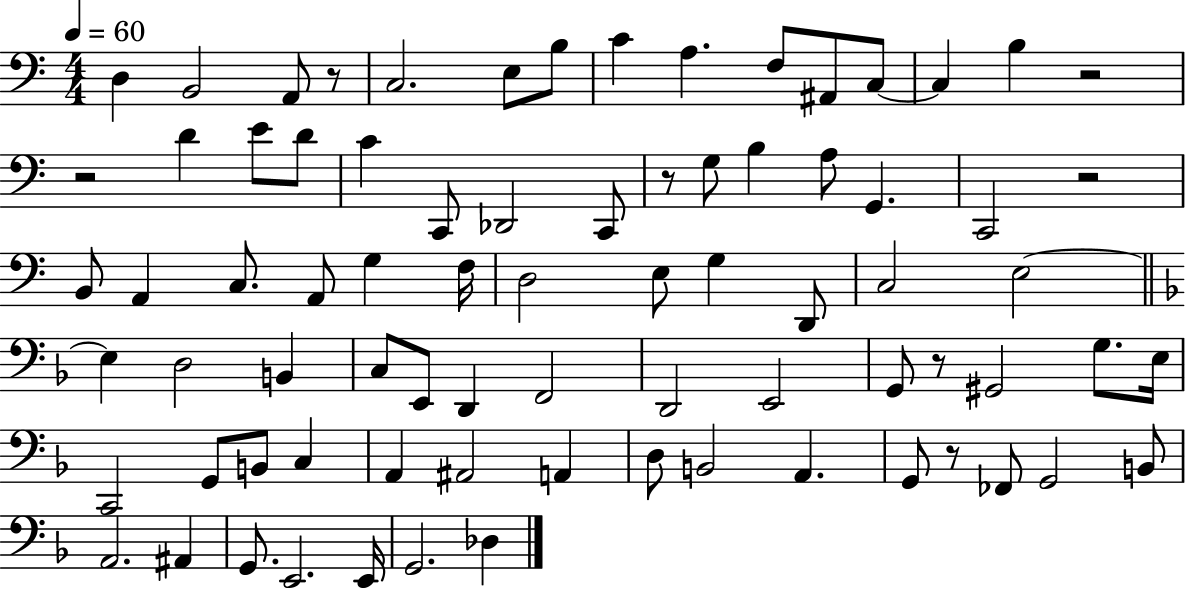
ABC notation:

X:1
T:
M:4/4
L:1/8
Q:1/4=60
K:C clef=bass
D,2 B,,4 A,, z | C,6 E, B, | C2 A,3 F, ^A,, C,- | C,2 B,2 z4 |
z4 D2 E D | C2 C,, _D,,4 C,, | z G, B,2 A, G,,3 | C,,4 z4 |
B,, A,,2 C,3/2 A,, G,2 F,/2 | D,4 E, G,2 D,, | C,4 E,4- ||
K:F clef=bass
E,2 D,4 =B,,2 | C, E,, D,,2 F,,4 | D,,4 E,,4 | G,, z ^G,,4 =G,3/2 E,/2 |
C,,4 G,, =B,, C,2 | A,,2 ^A,,4 =A,,2 | D, =B,,4 A,,3 | G,, z _F,, G,,4 =B,, |
A,,6 ^A,,2 | G,,3/2 E,,6 E,,/2 | G,,6 _D,2 |]